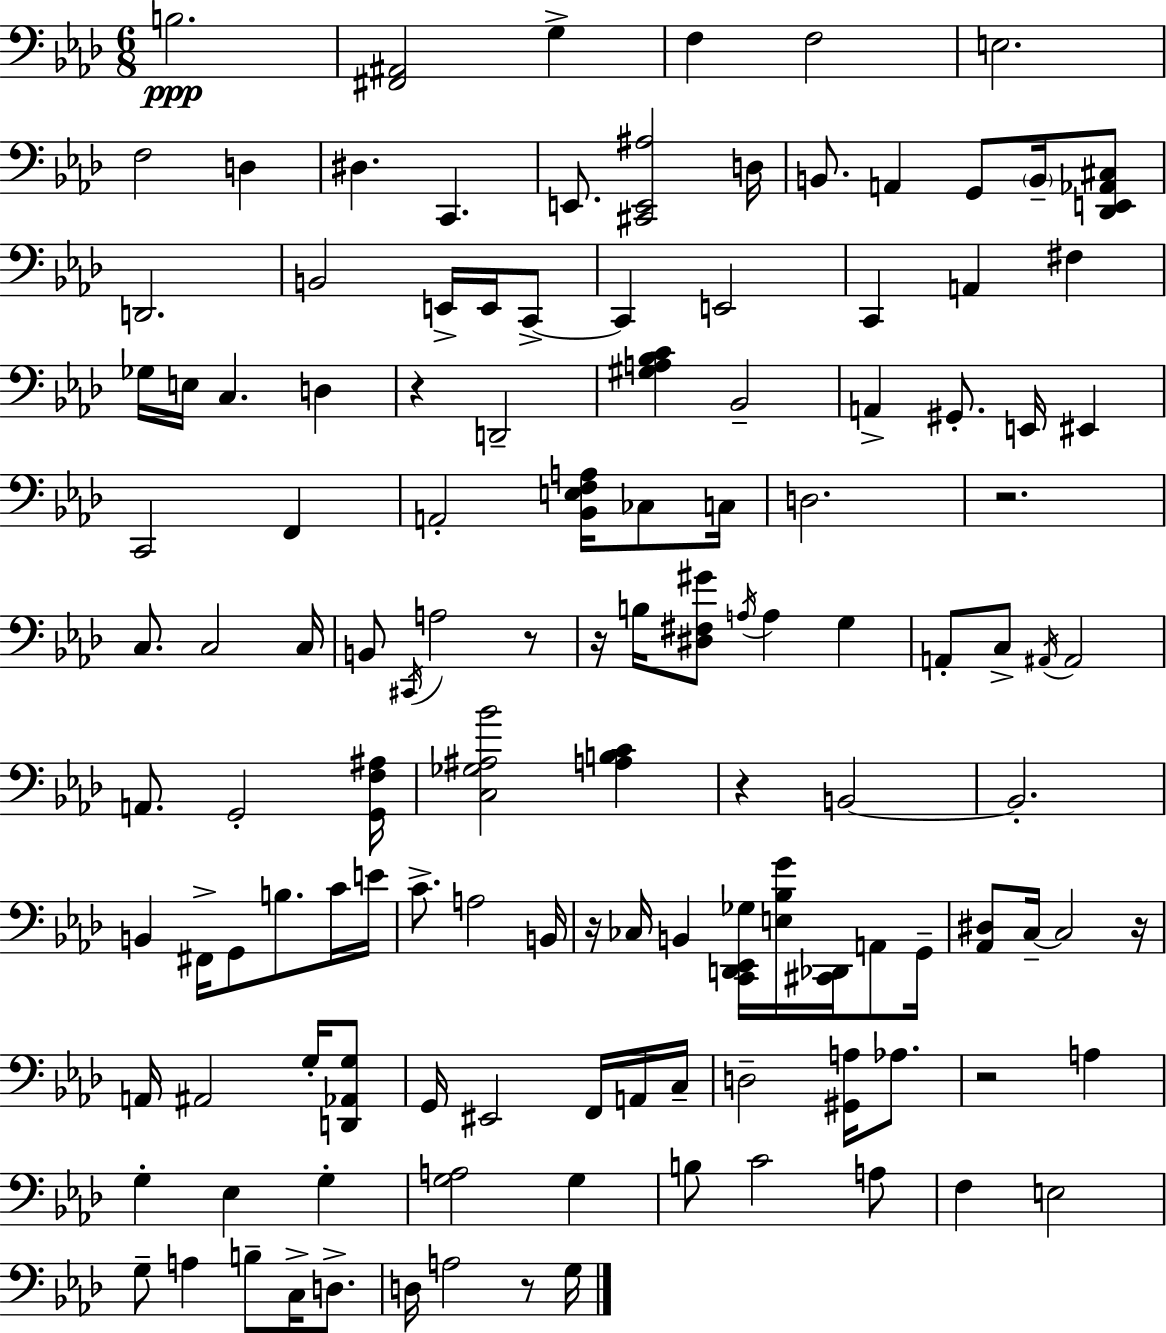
B3/h. [F#2,A#2]/h G3/q F3/q F3/h E3/h. F3/h D3/q D#3/q. C2/q. E2/e. [C#2,E2,A#3]/h D3/s B2/e. A2/q G2/e B2/s [Db2,E2,Ab2,C#3]/e D2/h. B2/h E2/s E2/s C2/e C2/q E2/h C2/q A2/q F#3/q Gb3/s E3/s C3/q. D3/q R/q D2/h [G#3,A3,Bb3,C4]/q Bb2/h A2/q G#2/e. E2/s E#2/q C2/h F2/q A2/h [Bb2,E3,F3,A3]/s Cb3/e C3/s D3/h. R/h. C3/e. C3/h C3/s B2/e {C#2/s} A3/h R/e R/s B3/s [D#3,F#3,G#4]/e {A3/s} A3/q G3/q A2/e C3/e {A#2/s} A#2/h A2/e. G2/h [G2,F3,A#3]/s [C3,Gb3,A#3,Bb4]/h [A3,B3,C4]/q R/q B2/h B2/h. B2/q F#2/s G2/e B3/e. C4/s E4/s C4/e. A3/h B2/s R/s Cb3/s B2/q [C2,D2,Eb2,Gb3]/s [E3,Bb3,G4]/s [C#2,Db2]/s A2/e G2/s [Ab2,D#3]/e C3/s C3/h R/s A2/s A#2/h G3/s [D2,Ab2,G3]/e G2/s E#2/h F2/s A2/s C3/s D3/h [G#2,A3]/s Ab3/e. R/h A3/q G3/q Eb3/q G3/q [G3,A3]/h G3/q B3/e C4/h A3/e F3/q E3/h G3/e A3/q B3/e C3/s D3/e. D3/s A3/h R/e G3/s